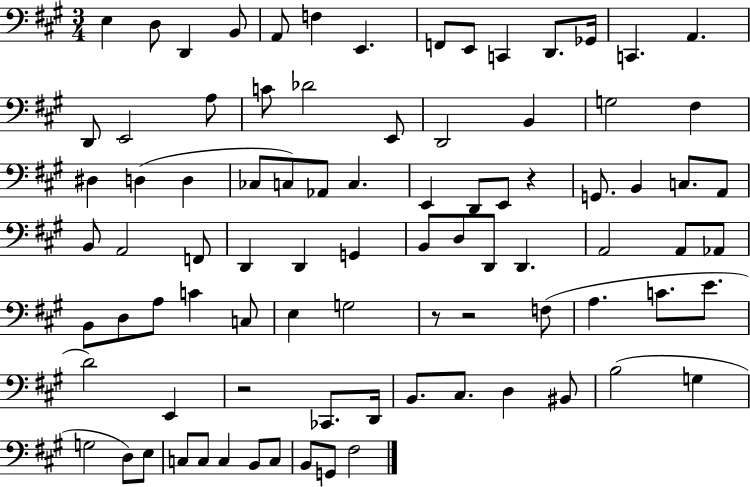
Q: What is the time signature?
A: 3/4